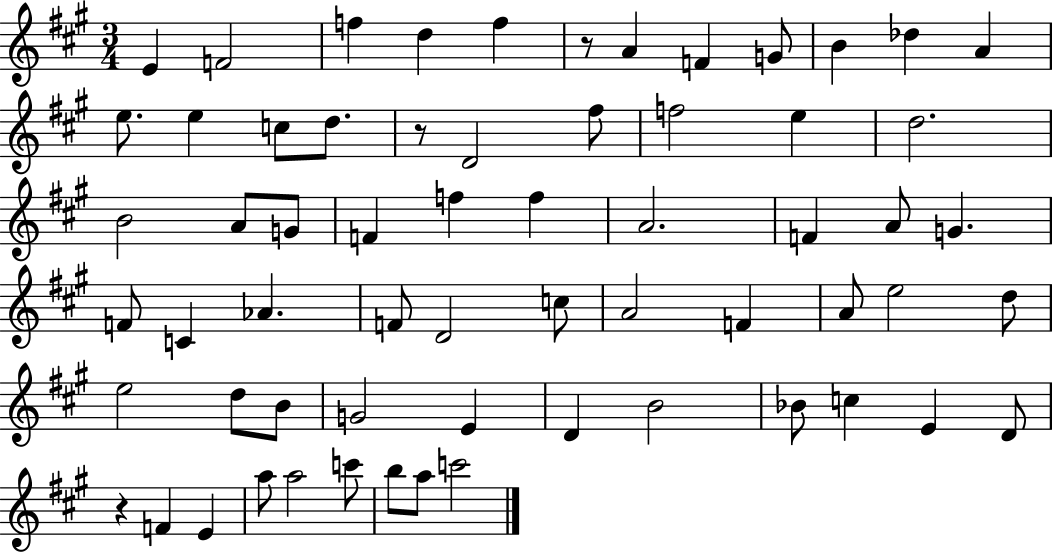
X:1
T:
M:3/4
L:1/8
K:A
E2 =F4 | =f2 d2 =f2 | z A2 =F2 =G | B2 _d2 A2 |
e3/2 e2 =c d3/2 | z D4 f | =f4 e2 | d6 |
B4 A =G | =F2 =f2 =f2 | A6 | =F2 A =G3 |
=F =C2 _A3 | =F D4 =c | A4 =F2 | A e4 d |
e4 d B | =G4 E2 | D2 B4 | _B =c2 E2 D |
z2 =F2 E2 | a a4 =c' | b a =c'4 |]